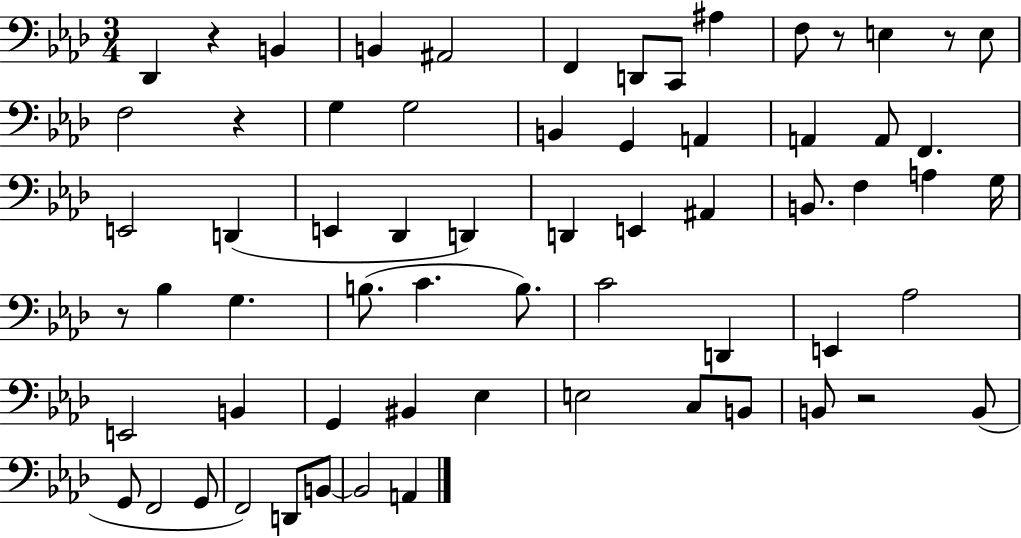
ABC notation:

X:1
T:
M:3/4
L:1/8
K:Ab clef=bass
D,,2 z2 =B,,2 | =B,,2 ^A,,4 | F,,2 =D,, C,, ^A,2 | F, z =E,2 z =E, |
F,4 z2 | G,2 G,4 | =B,,2 G,,2 =A,,2 | =A,,2 =A,, F,,3 |
=E,,4 (=D,,2 | =E,,2 D,,2 =D,,2) | =D,,2 =E,,2 ^A,,2 | =B,,3/2 F,2 =A,2 G,/2 |
z B,2 G,3 | (=B,3/2 C3 =B,3/2) | C4 =D,,2 | =E,,2 A,4 |
=E,,4 =B,,2 | G,,2 ^B,,2 E,2 | =E,4 C, =B,, | =B,, z4 (=B,, |
G,, F,,4 G,, | F,,4) =D,, =B,,- | =B,,4 =A,,2 |]